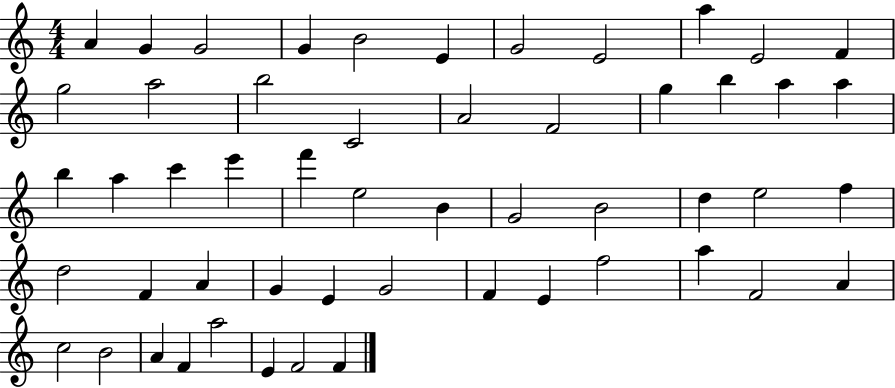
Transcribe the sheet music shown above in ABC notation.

X:1
T:
M:4/4
L:1/8
K:C
A2 G2 G4 | G2 B4 E2 | G4 E4 | a2 E4 F2 |
g4 a4 | b4 C4 | A4 F4 | g2 b2 a2 a2 |
b2 a2 c'2 e'2 | f'2 e4 B2 | G4 B4 | d2 e4 f2 |
d4 F2 A2 | G2 E2 G4 | F2 E2 f4 | a2 F4 A2 |
c4 B4 | A2 F2 a4 | E2 F4 F2 |]